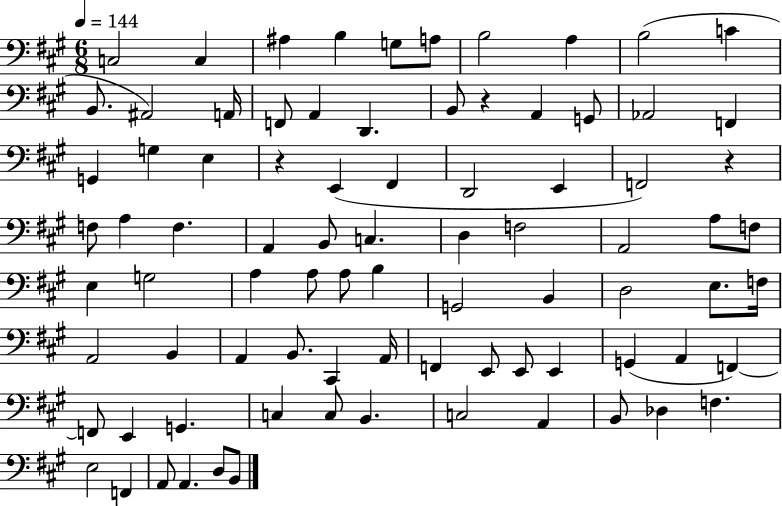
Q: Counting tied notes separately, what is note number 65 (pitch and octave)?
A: F2